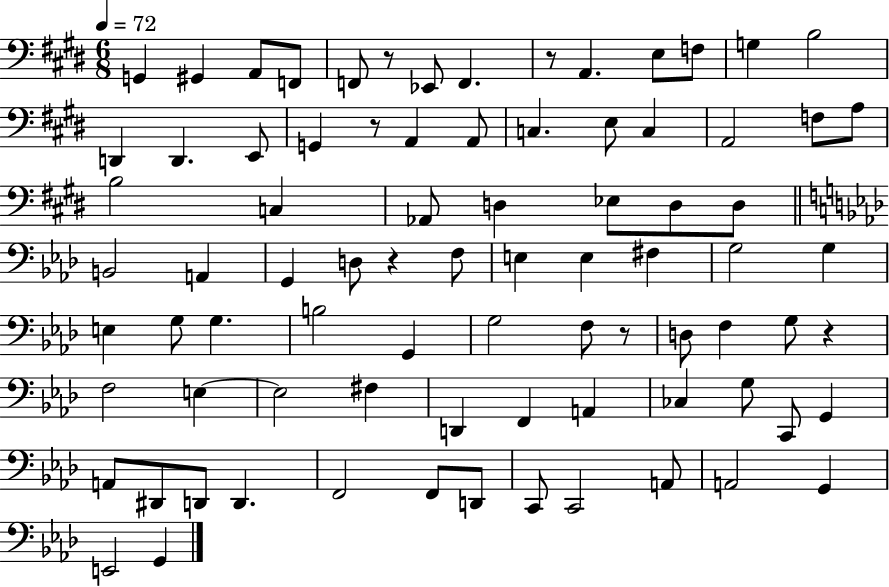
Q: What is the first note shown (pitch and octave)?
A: G2